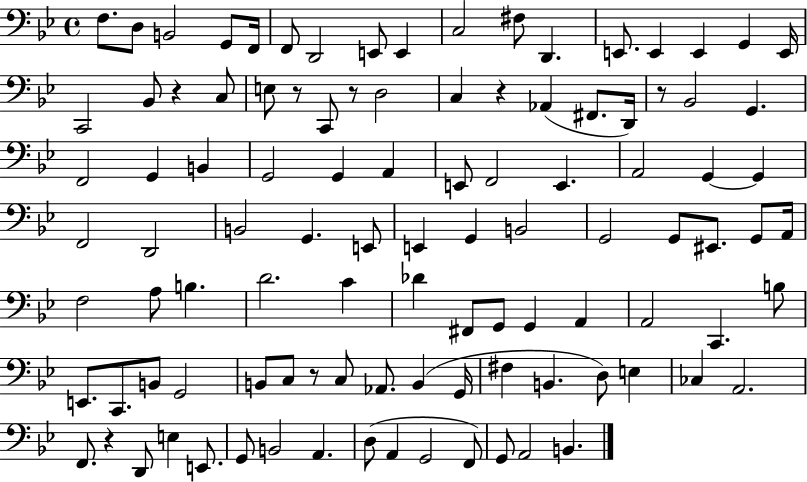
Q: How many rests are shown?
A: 7